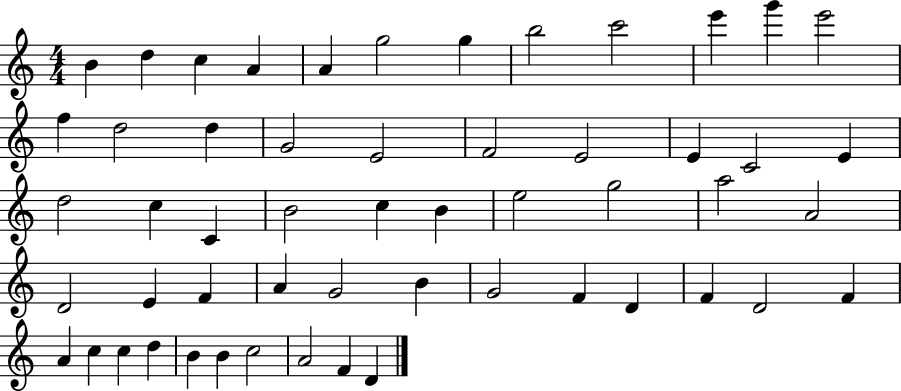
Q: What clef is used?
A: treble